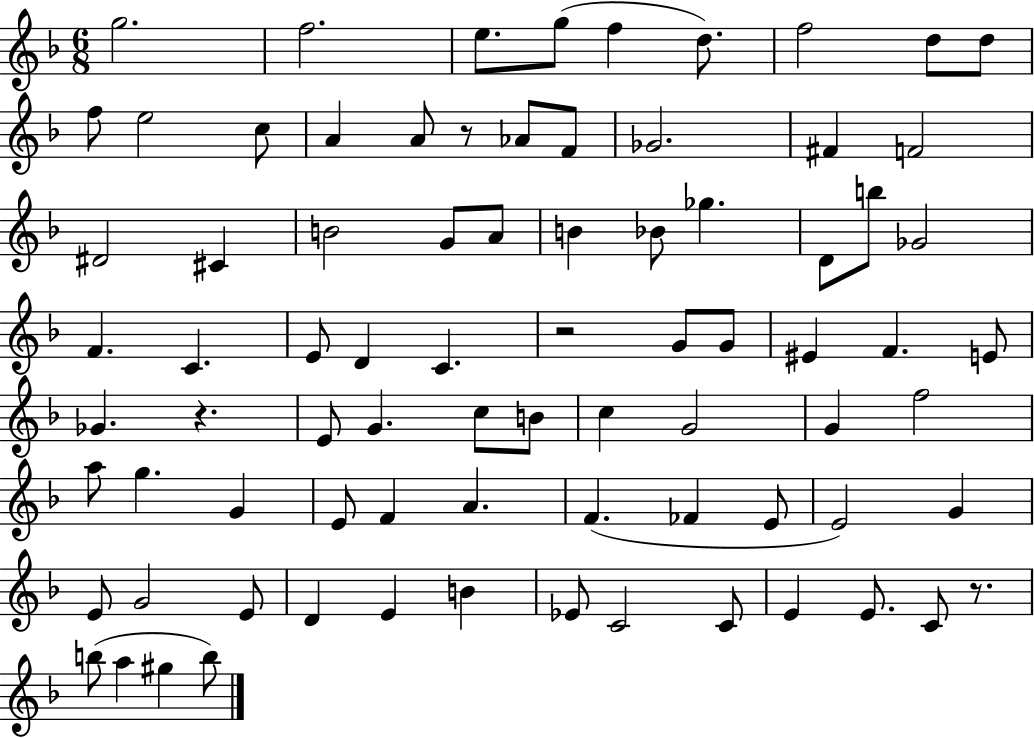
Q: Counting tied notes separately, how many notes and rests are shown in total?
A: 80